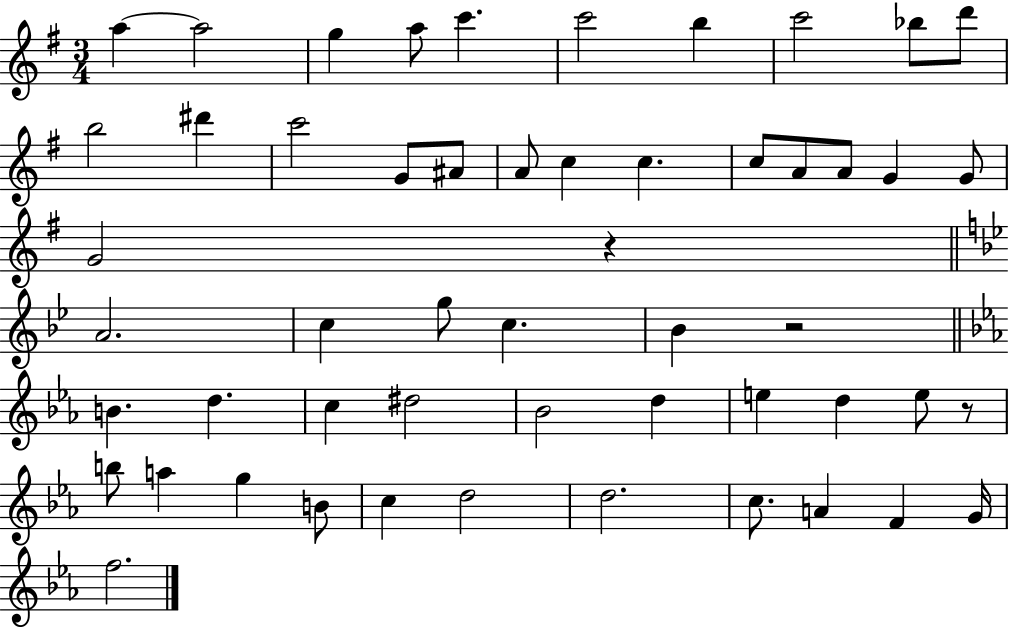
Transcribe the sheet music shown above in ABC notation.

X:1
T:
M:3/4
L:1/8
K:G
a2- a4 | g2 a c'3 | c'4 b2 | c'4 _b d' |
b4 ^d'2 | c'4 G ^A | A c2 c3 | c A A G2 G |
G4 z2 ||
K:Bb
A6 | c2 g c3 | B2 z4 ||
K:Cm
=B3 d3 | c2 ^d4 | B4 d2 | =e2 d2 =e z |
=b =a2 g2 =B | c2 d4 | d6 | c3/2 =A2 F2 G/2 |
f6 |]